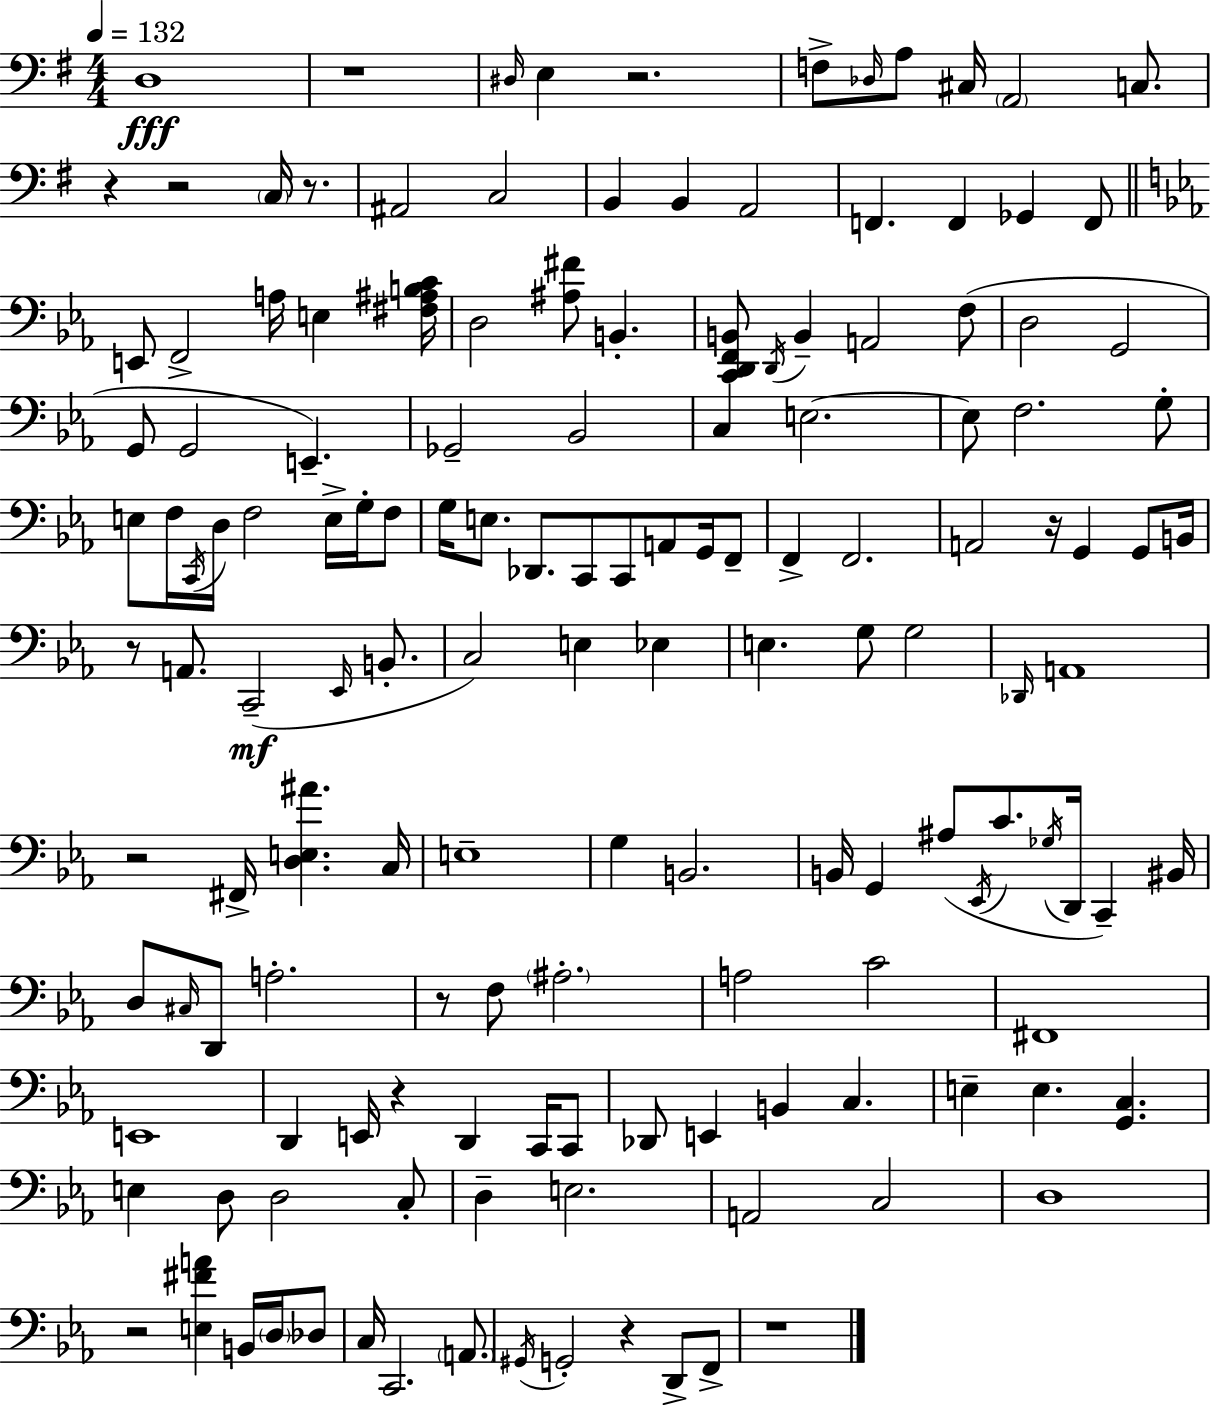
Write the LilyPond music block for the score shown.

{
  \clef bass
  \numericTimeSignature
  \time 4/4
  \key g \major
  \tempo 4 = 132
  d1\fff | r1 | \grace { dis16 } e4 r2. | f8-> \grace { des16 } a8 cis16 \parenthesize a,2 c8. | \break r4 r2 \parenthesize c16 r8. | ais,2 c2 | b,4 b,4 a,2 | f,4. f,4 ges,4 f,8 | \break \bar "||" \break \key ees \major e,8 f,2-> a16 e4 <fis ais b c'>16 | d2 <ais fis'>8 b,4.-. | <c, d, f, b,>8 \acciaccatura { d,16 } b,4-- a,2 f8( | d2 g,2 | \break g,8 g,2 e,4.--) | ges,2-- bes,2 | c4 e2.~ | e8 f2. g8-. | \break e8 f16 \acciaccatura { c,16 } d16 f2 e16-> g16-. f8 | g16 e8. des,8. c,8 c,8 a,8 g,16 f,8-- | f,4-> f,2. | a,2 r16 g,4 g,8 b,16 | \break r8 a,8. c,2--(\mf \grace { ees,16 } b,8.-. | c2) e4 ees4 | e4. g8 g2 | \grace { des,16 } a,1 | \break r2 fis,16-> <d e ais'>4. c16 | e1-- | g4 b,2. | b,16 g,4 ais8( \acciaccatura { ees,16 } c'8. \acciaccatura { ges16 } d,16 c,4--) bis,16 | \break d8 \grace { cis16 } d,8 a2.-. | r8 f8 \parenthesize ais2.-. | a2 c'2 | fis,1 | \break e,1 | d,4 e,16 r4 d,4 c,16 c,8 | des,8 e,4 b,4 c4. | e4-- e4. <g, c>4. | \break e4 d8 d2 c8-. | d4-- e2. | a,2 c2 | d1 | \break r2 <e fis' a'>4 b,16 \parenthesize d16 des8 | c16 c,2. \parenthesize a,8. | \acciaccatura { gis,16 } g,2-. r4 d,8-> f,8-> | r1 | \break \bar "|."
}